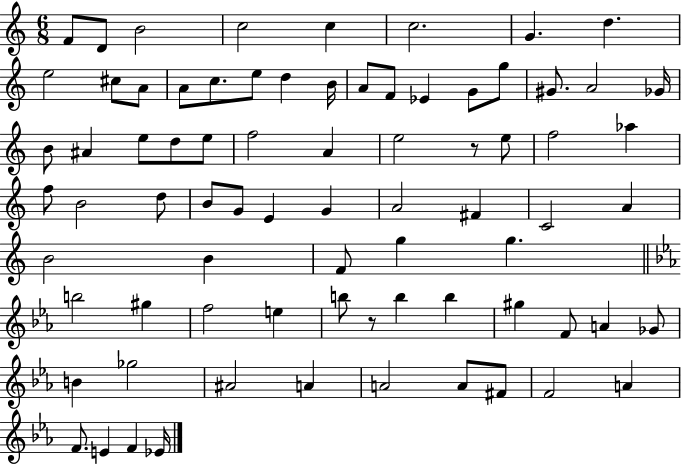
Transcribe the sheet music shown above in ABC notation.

X:1
T:
M:6/8
L:1/8
K:C
F D B4 | c4 c2 | c6 | G3 d3 |
e4 ^c A | A c3/2 e d2 B/2 | A F _E2 G g | ^G3/2 A4 _G/2 |
B ^A2 e d e | f4 A2 | e4 z e | f4 _a2 |
f B4 d | B G E2 G2 | A4 ^F2 | C4 A2 |
B4 B2 | F g2 g3 ||
K:Cm
=b4 ^g2 | f4 =e2 | =b z =b2 =b2 | ^g2 F =A2 _G |
=B2 _g4 | ^A4 =A2 | =A4 =A ^F | F4 =A2 |
F3/2 =E2 F2 _E/2 |]